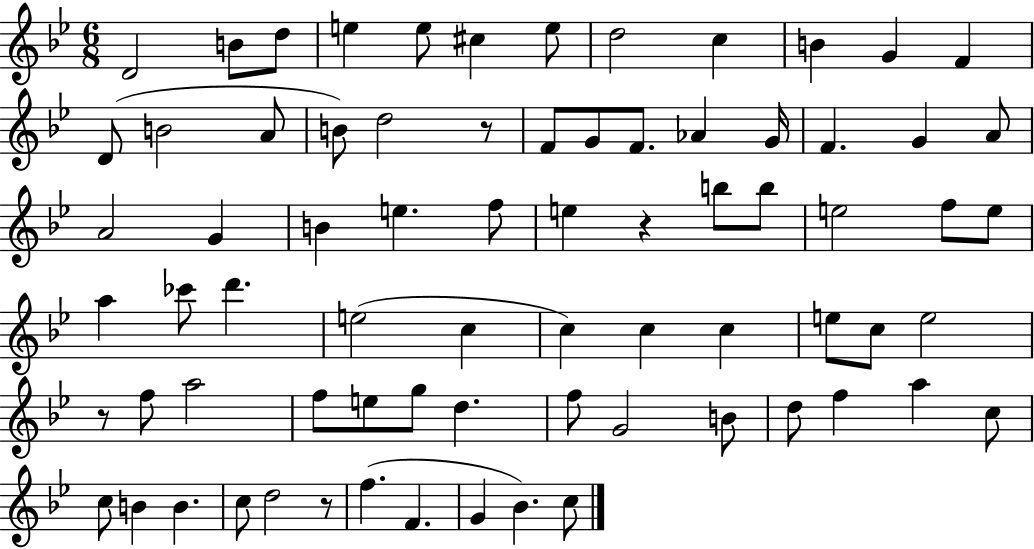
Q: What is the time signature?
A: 6/8